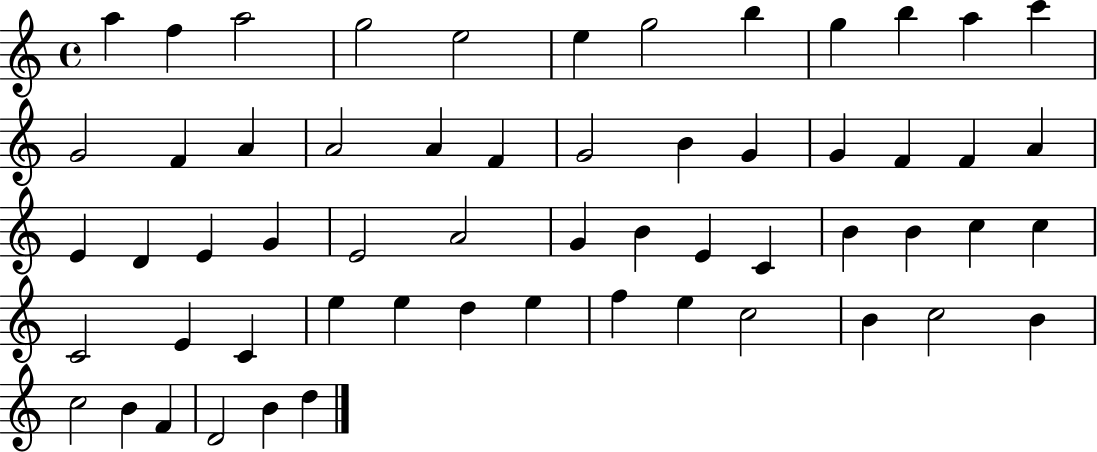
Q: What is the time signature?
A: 4/4